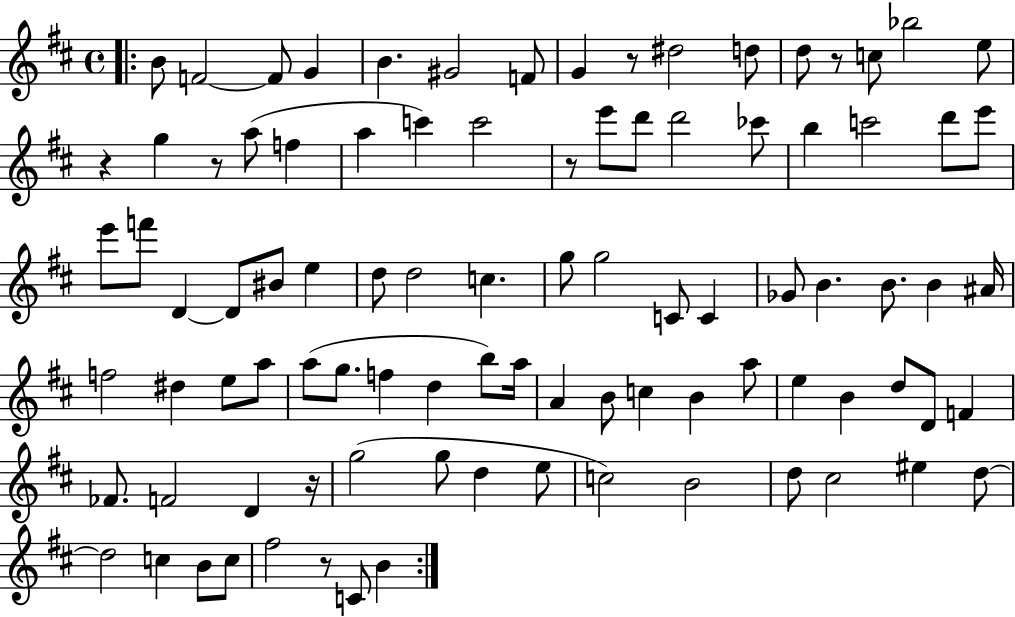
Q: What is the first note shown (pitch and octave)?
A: B4